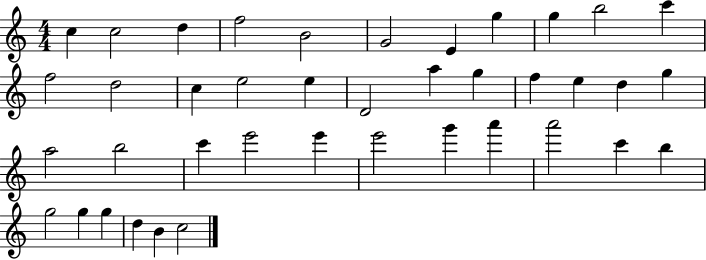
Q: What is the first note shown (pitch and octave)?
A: C5